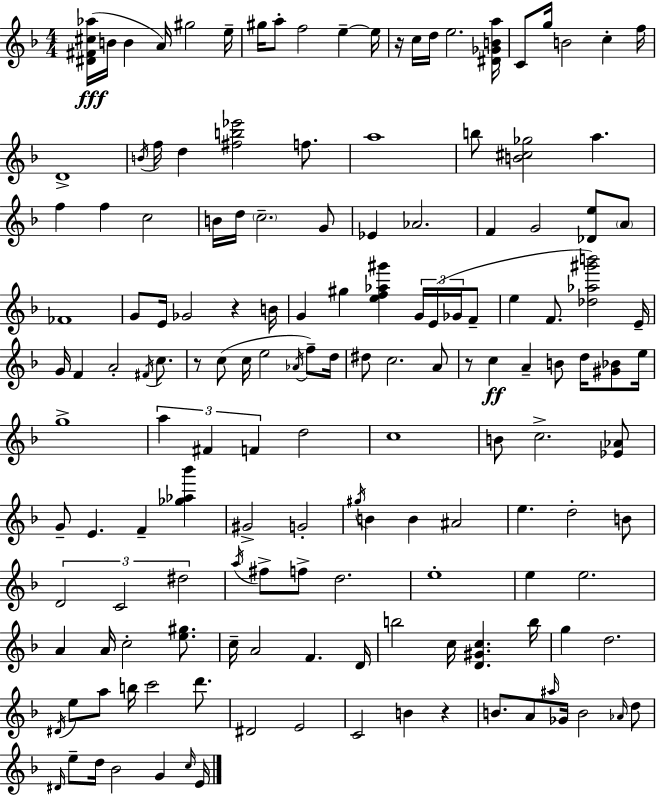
X:1
T:
M:4/4
L:1/8
K:F
(!fff![^D^F^c_a]/2 =B/2 =B2 =A/2) ^g4 !tenuto!e/2 | ^g/2 .a f4 !tenuto!e2- e/2 | z/2 c/2 d/2 e6 [^D_G=Ba]/2 | C g/2 =B4 .c2 f/2 |
!accent!D8 | {/=B/2} f/2 d2 [^f=b_e']4 =f3/2 | a8 | =b [=B^c_g]4 a3 |
f2 f2 c4 | =B/2 d/2 !tenuto!c6 G | _E2 _A6 | F2 G4 [_De] A |
_F8 | G E/2 _G4 z2 =B/2 | G2 ^g2 [ef_a^g']2 (3=G/2 (E/2 _G/2 !tenuto!F | e2 F3/2 [_d_a^g'=b']4) !tenuto!E/2 |
G/2 F2 .A4 {/^F/2} c3/2 | z (c c/2 e4 {/_A/2} !tenuto!f) d/2 | ^d c6 A | z !ff!c2 !tenuto!A2 =B d/2 [^G_B] e/2 |
!accent!g8 | (3a2 ^F2 =F2 d4 | c8 | =B !accent!c6 [_E_A] |
!tenuto!G E3 !tenuto!F2 [_g_ab']2 | !accent!^G4 .=G4 | {/^g/2} =B2 =B2 ^A4 | e3 .d4 =B |
(3D4 C4 ^d4 | {/a/2} !accent!^f !accent!=f d6 | .e8 | e2 e6 |
A2 A/2 .c4 [e^g]3/2 | !tenuto!c/2 A4 F3 D/2 | =b4 c/2 [D^Gc]3 =b/2 | g2 d6 |
{/^D/2} e a =b/2 c'4 =d'3/2 | ^D4 E4 | C4 =B2 z2 | =B3/2 A {^a/2} _G/2 =B4 {_A/2} d |
{^D/2} !tenuto!e =d/2 B4 G2 {c/2} E/2 |]